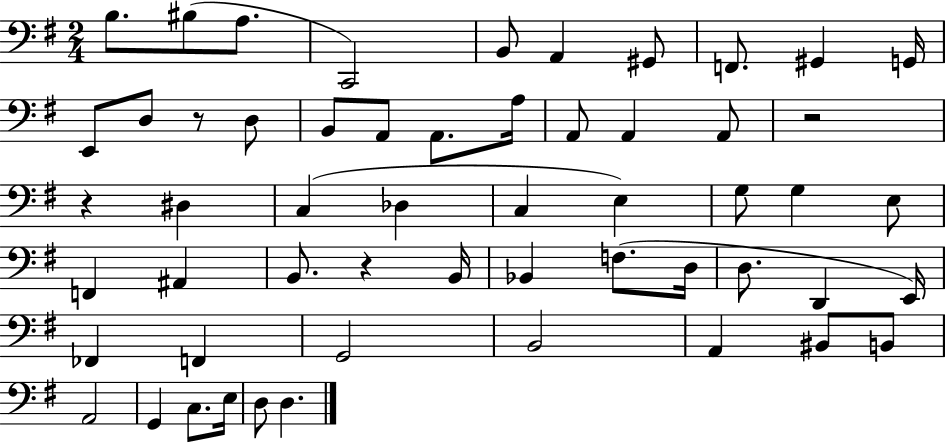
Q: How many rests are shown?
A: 4